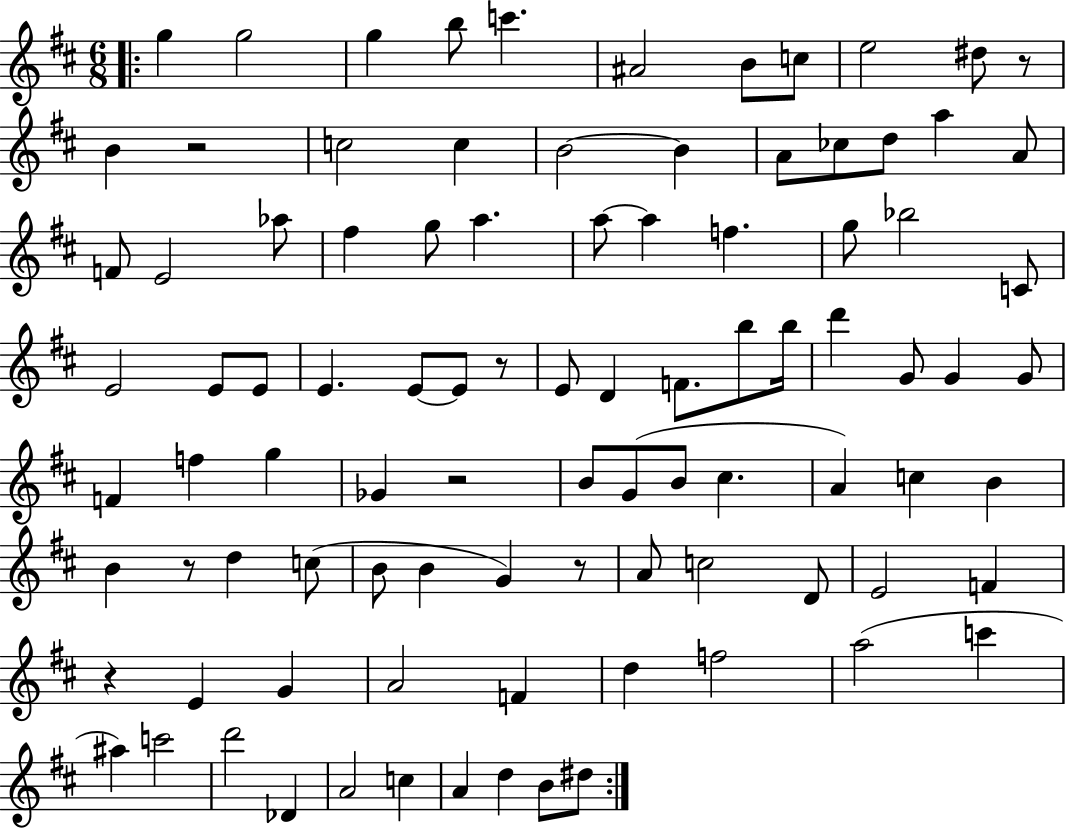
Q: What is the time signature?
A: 6/8